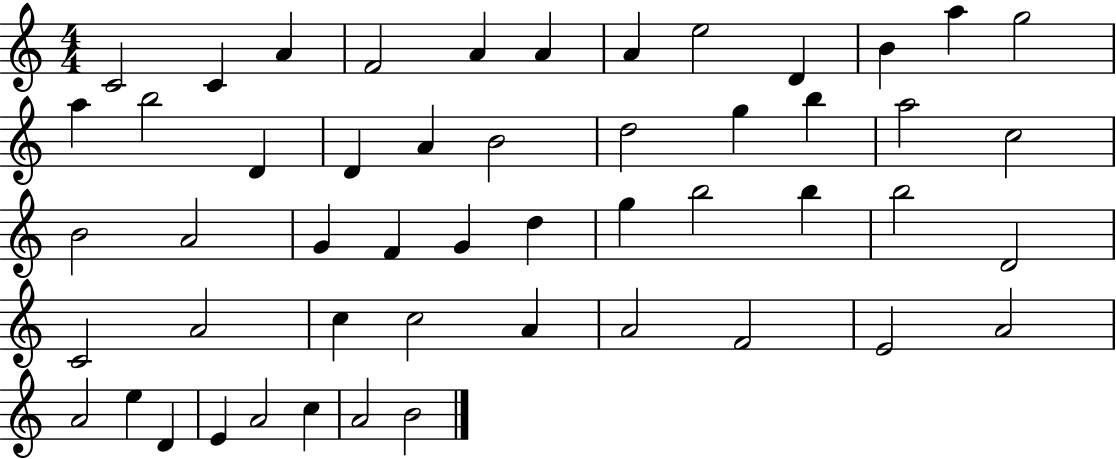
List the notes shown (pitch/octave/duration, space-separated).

C4/h C4/q A4/q F4/h A4/q A4/q A4/q E5/h D4/q B4/q A5/q G5/h A5/q B5/h D4/q D4/q A4/q B4/h D5/h G5/q B5/q A5/h C5/h B4/h A4/h G4/q F4/q G4/q D5/q G5/q B5/h B5/q B5/h D4/h C4/h A4/h C5/q C5/h A4/q A4/h F4/h E4/h A4/h A4/h E5/q D4/q E4/q A4/h C5/q A4/h B4/h